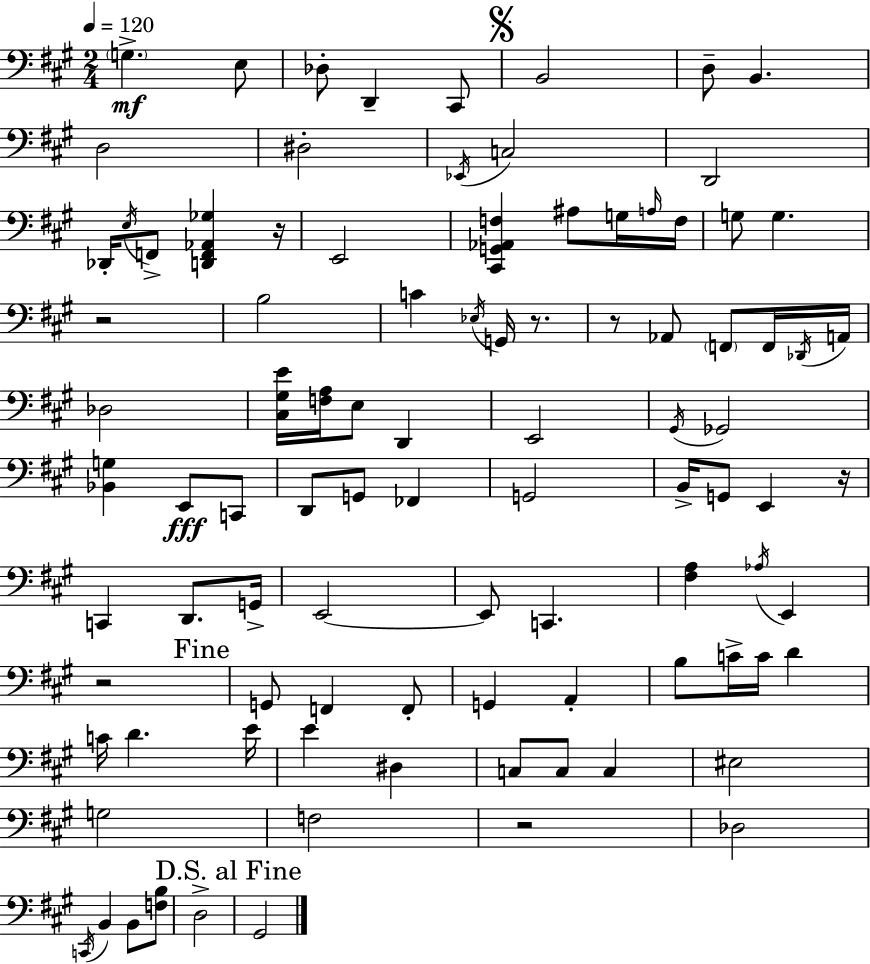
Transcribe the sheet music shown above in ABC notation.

X:1
T:
M:2/4
L:1/8
Q:1/4=120
K:A clef=bass
!mf!!accent!=G,3 E, | ._D, !tenuto!=D,,2 C,, !segno!| B,,4 | !tenuto!D, B,,3 |
D,4 | .^D,4 | {/_E,,/2} =C,4 | D,,4 |
._D,,/2 {/E,/2} !accent!=F,, [=D,,=F,,_A,,_G,]2 z/2 | E,,4 | [C,,=G,,_A,,=F,]2 ^A, =G,/2 {=A,/2} =F,/2 | =G, =G,3 |
z4 | B,4 | =C2 {/_E,/2} =G,,/2 z3/2 | z _A,, =F,, =F,,/2 {/_D,,/2} =A,,/2 |
_D,4 | [C,G,E]/2 [=F,A,]/2 E, D,,2 | E,,4 | {/G,,/2} _G,,4 |
[_B,,=G,]2 !fff!E,, =C,, | D,, =G,, _F,,2 | =G,,4 | !accent!B,,/2 =G,, E,,2 z/2 |
=C,,2 D,,3/2 !accent!=G,,/2 | E,,4- | E,, =C,,3 | [F,A,]2 {/_A,/2} E,,2 |
z4 "^Fine"| =G,, =F,,2 .=F,, | =G,,2 .A,,2 | B, !accent!=C/2 =C/2 D2 |
=C/2 D3 E/2 | E2 ^D,2 | =C, =C, =C,2 | ^E,4 |
=G,4 | =F,4 | z4 | _D,4 |
{/=C,,/2} B,,2 B,, [=F,B,] | !accent!D,4 | G,,4 "^D.S. al Fine"|]